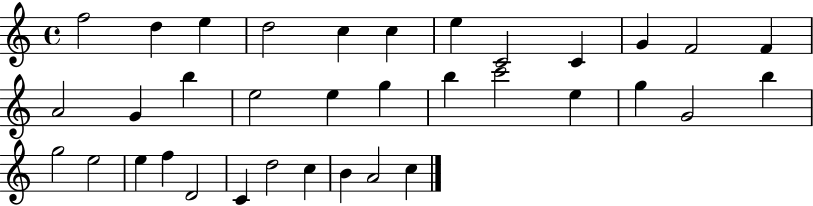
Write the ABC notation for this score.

X:1
T:
M:C
L:1/8
K:C
f4 d2 e2 | d4 c2 c2 | e2 C4 C2 | G2 F4 F2 |
A4 G2 b2 | e4 e2 g2 | b2 c'4 e2 | g2 G4 b2 |
g4 e4 | e2 f2 D4 | C2 d4 c2 | B2 A4 c2 |]